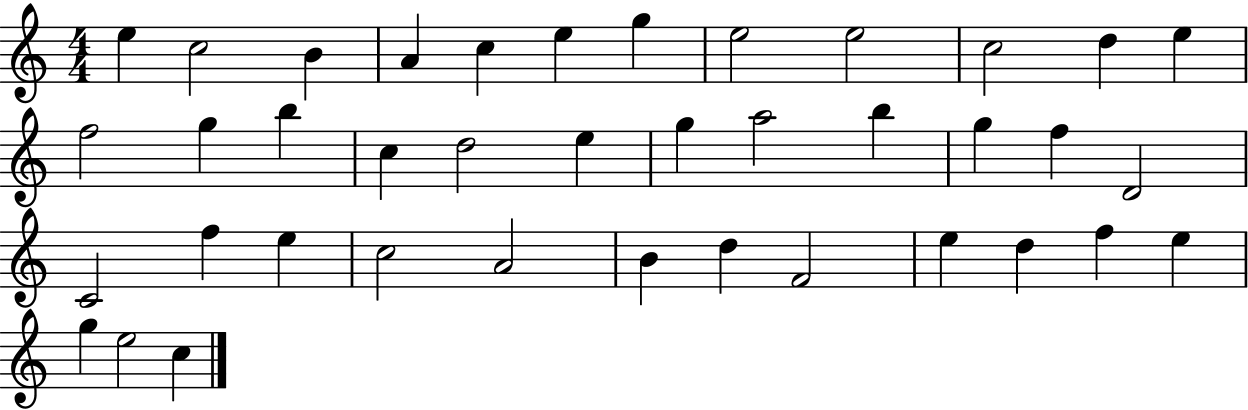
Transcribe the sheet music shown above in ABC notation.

X:1
T:
M:4/4
L:1/8
K:C
e2 c4 B2 | A2 c2 e2 g2 | e4 e4 | c4 d2 e2 |
f4 g2 b2 | c2 d4 e2 | g2 a4 b2 | g2 f2 D4 |
C4 f2 e2 | c4 A4 | B2 d2 F4 | e2 d2 f2 e2 |
g2 e4 c2 |]